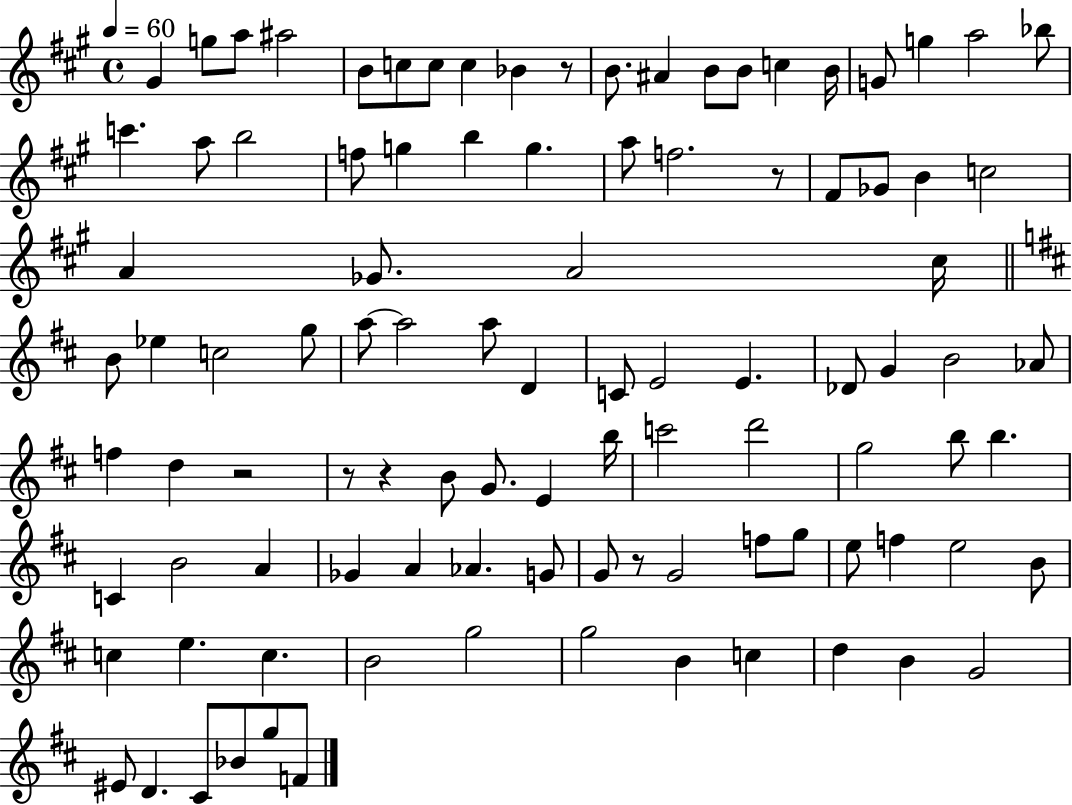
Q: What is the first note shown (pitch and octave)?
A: G#4